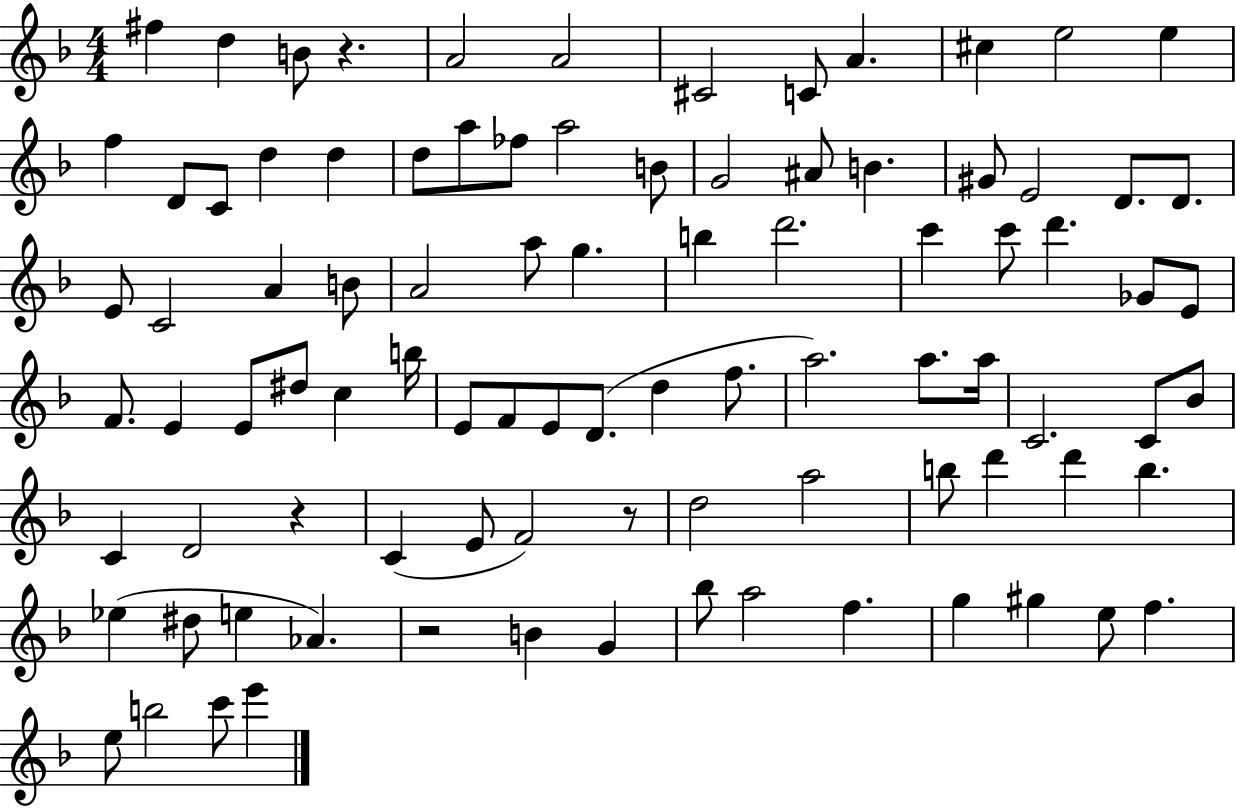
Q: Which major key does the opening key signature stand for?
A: F major